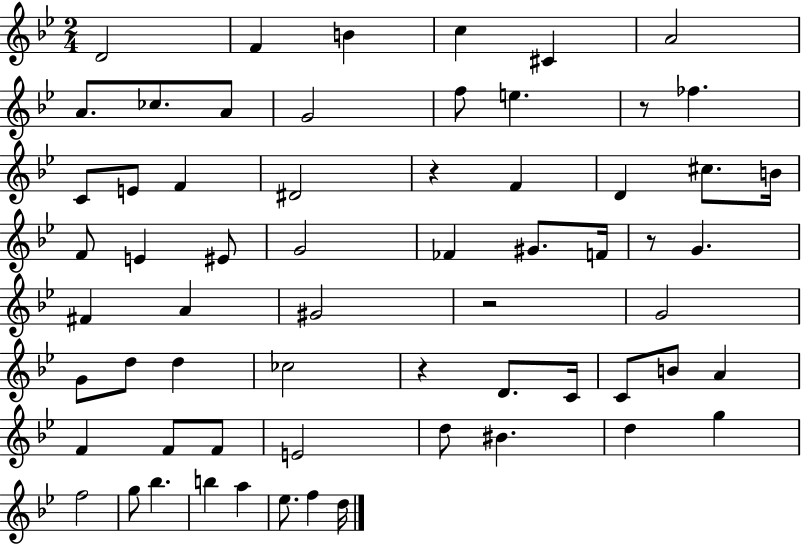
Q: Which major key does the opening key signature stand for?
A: Bb major